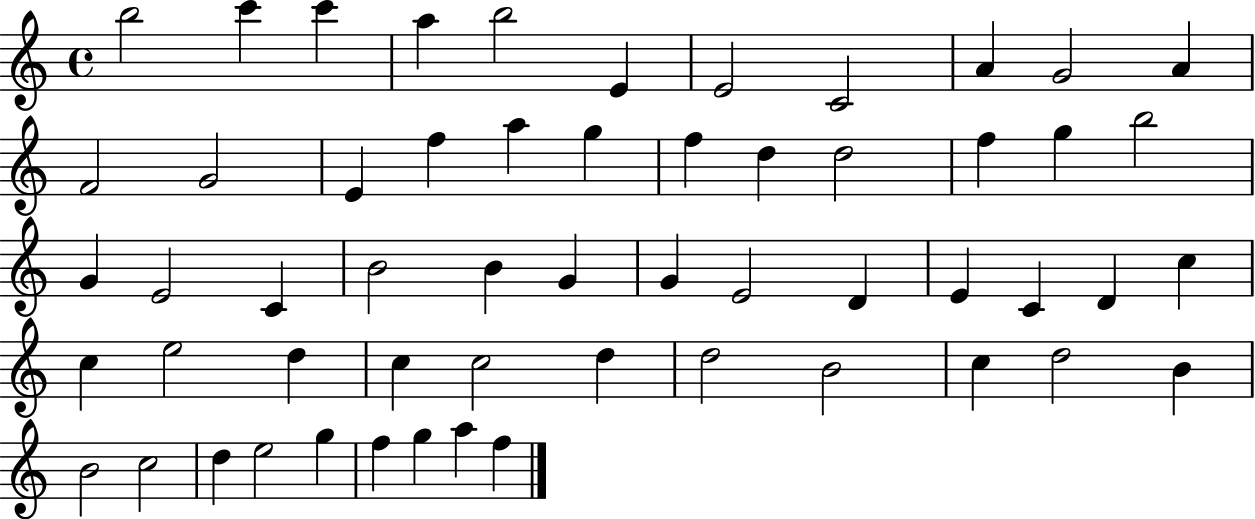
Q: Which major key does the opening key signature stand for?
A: C major